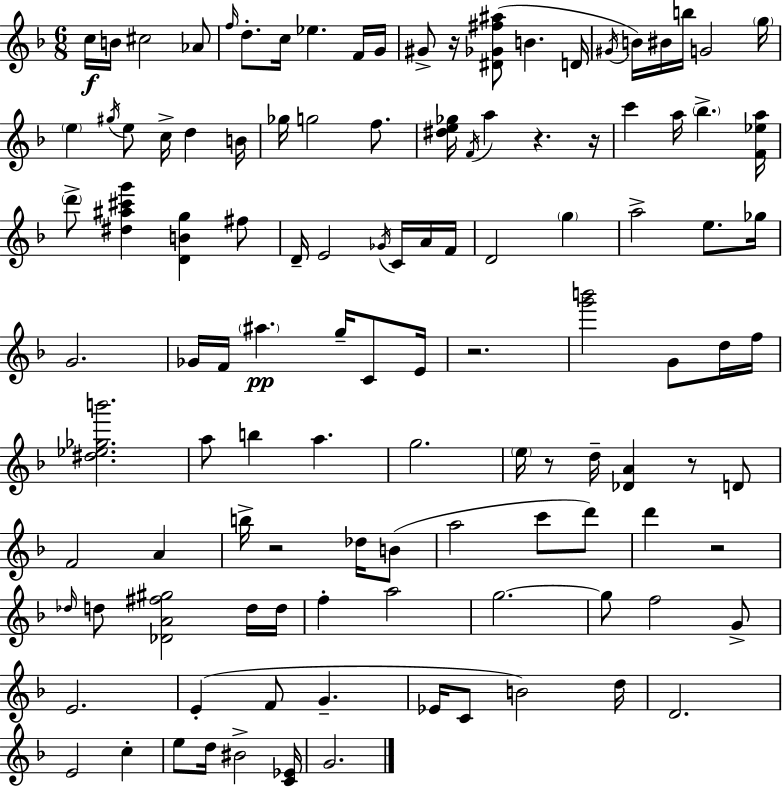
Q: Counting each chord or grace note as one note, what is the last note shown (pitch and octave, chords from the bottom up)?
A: G4